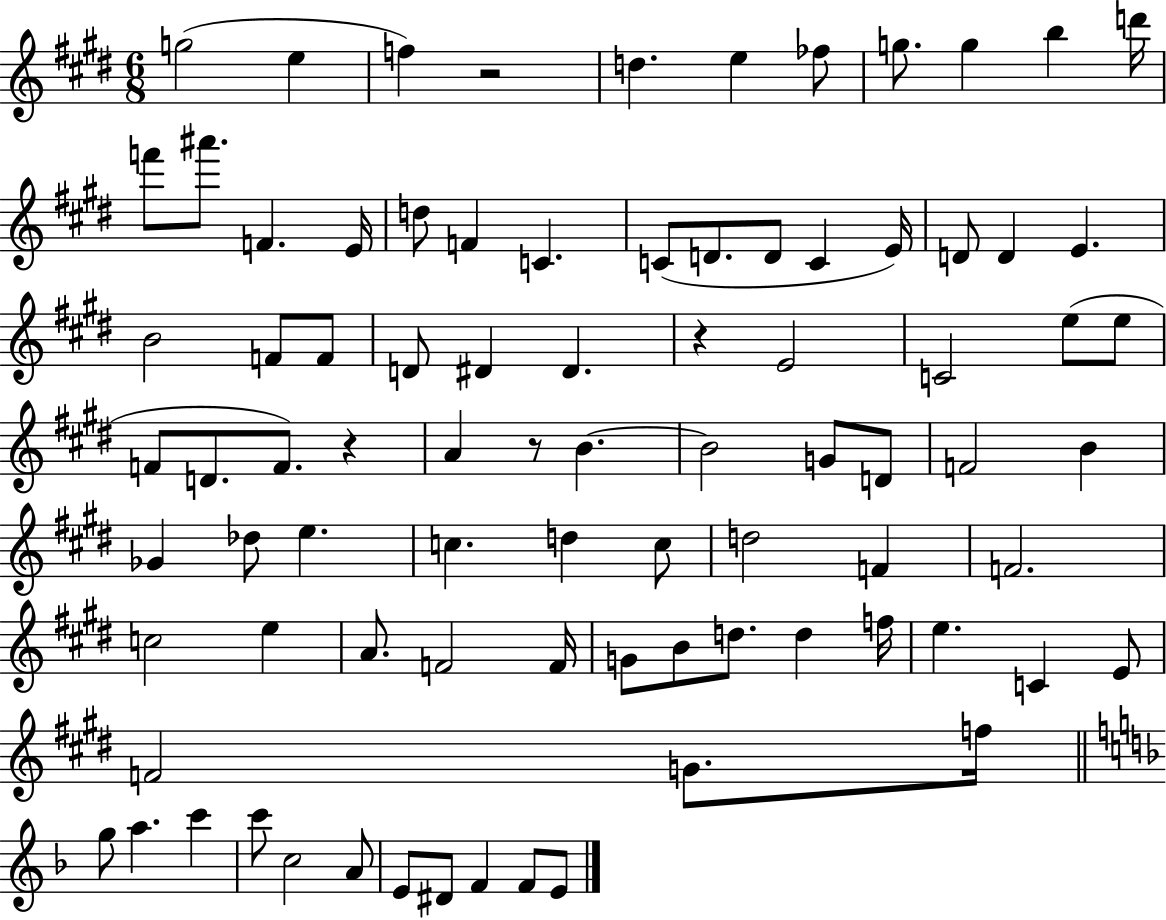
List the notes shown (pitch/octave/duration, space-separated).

G5/h E5/q F5/q R/h D5/q. E5/q Fb5/e G5/e. G5/q B5/q D6/s F6/e A#6/e. F4/q. E4/s D5/e F4/q C4/q. C4/e D4/e. D4/e C4/q E4/s D4/e D4/q E4/q. B4/h F4/e F4/e D4/e D#4/q D#4/q. R/q E4/h C4/h E5/e E5/e F4/e D4/e. F4/e. R/q A4/q R/e B4/q. B4/h G4/e D4/e F4/h B4/q Gb4/q Db5/e E5/q. C5/q. D5/q C5/e D5/h F4/q F4/h. C5/h E5/q A4/e. F4/h F4/s G4/e B4/e D5/e. D5/q F5/s E5/q. C4/q E4/e F4/h G4/e. F5/s G5/e A5/q. C6/q C6/e C5/h A4/e E4/e D#4/e F4/q F4/e E4/e